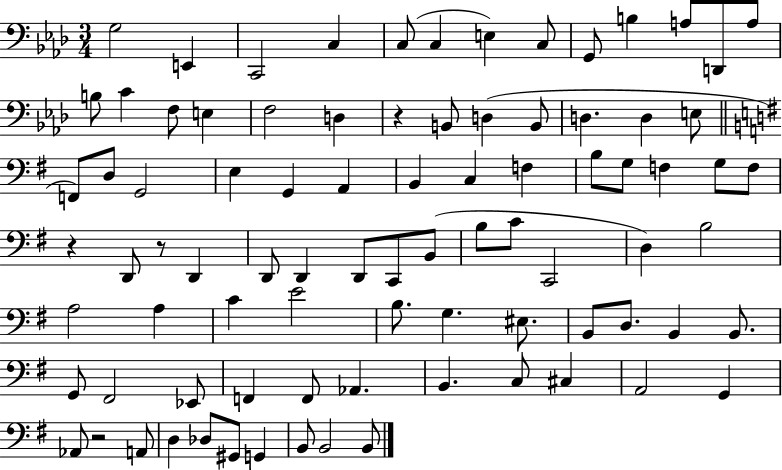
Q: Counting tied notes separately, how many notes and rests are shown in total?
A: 86